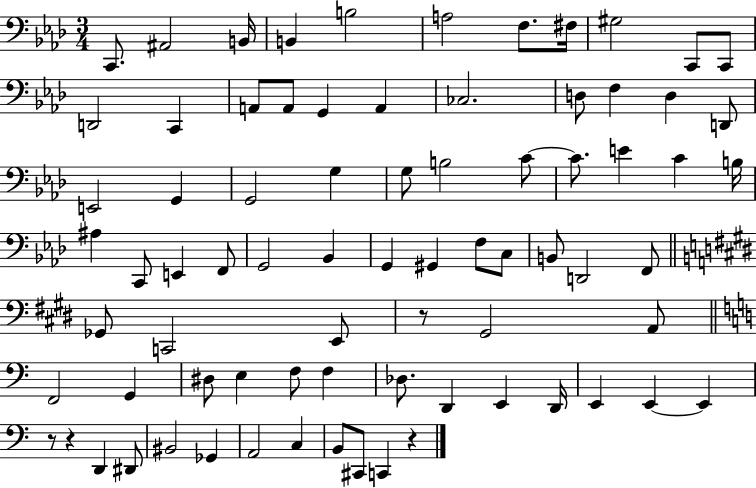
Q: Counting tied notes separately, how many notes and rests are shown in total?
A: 77